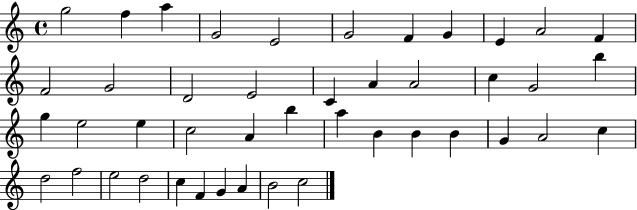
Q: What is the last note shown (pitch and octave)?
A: C5